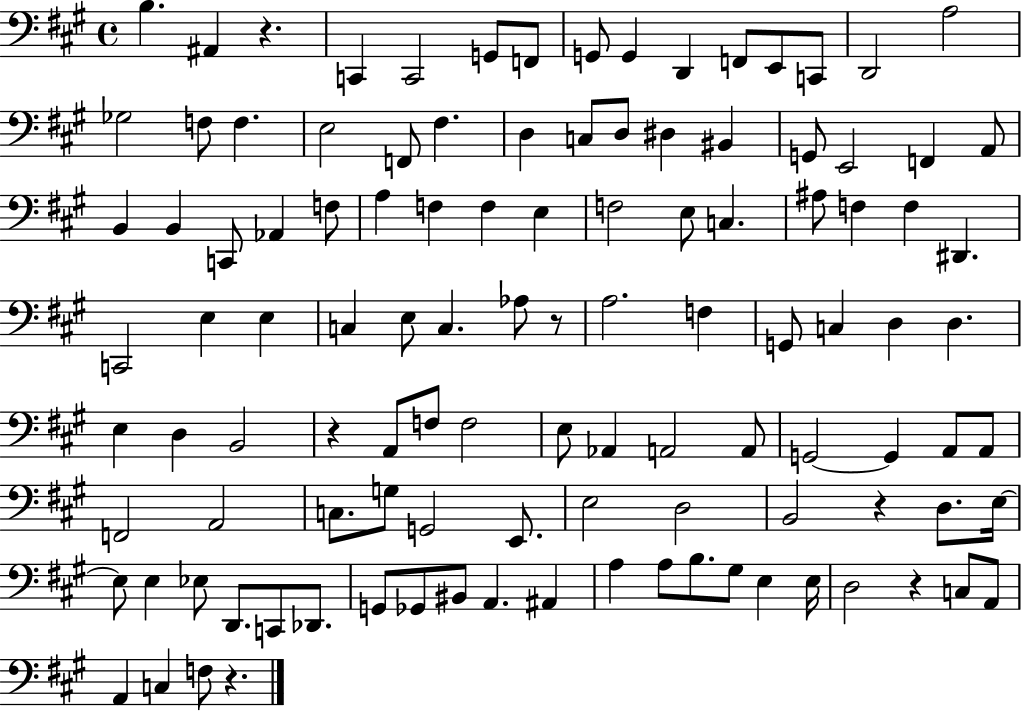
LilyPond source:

{
  \clef bass
  \time 4/4
  \defaultTimeSignature
  \key a \major
  b4. ais,4 r4. | c,4 c,2 g,8 f,8 | g,8 g,4 d,4 f,8 e,8 c,8 | d,2 a2 | \break ges2 f8 f4. | e2 f,8 fis4. | d4 c8 d8 dis4 bis,4 | g,8 e,2 f,4 a,8 | \break b,4 b,4 c,8 aes,4 f8 | a4 f4 f4 e4 | f2 e8 c4. | ais8 f4 f4 dis,4. | \break c,2 e4 e4 | c4 e8 c4. aes8 r8 | a2. f4 | g,8 c4 d4 d4. | \break e4 d4 b,2 | r4 a,8 f8 f2 | e8 aes,4 a,2 a,8 | g,2~ g,4 a,8 a,8 | \break f,2 a,2 | c8. g8 g,2 e,8. | e2 d2 | b,2 r4 d8. e16~ | \break e8 e4 ees8 d,8. c,8 des,8. | g,8 ges,8 bis,8 a,4. ais,4 | a4 a8 b8. gis8 e4 e16 | d2 r4 c8 a,8 | \break a,4 c4 f8 r4. | \bar "|."
}